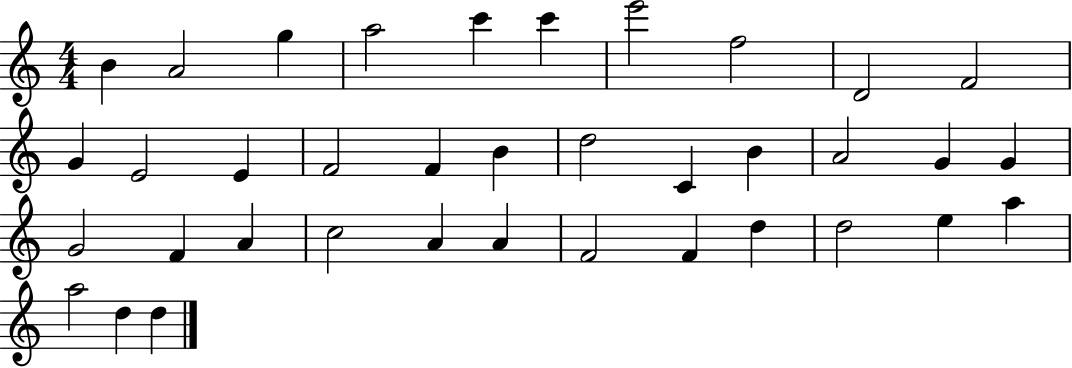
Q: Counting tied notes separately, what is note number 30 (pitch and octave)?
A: F4